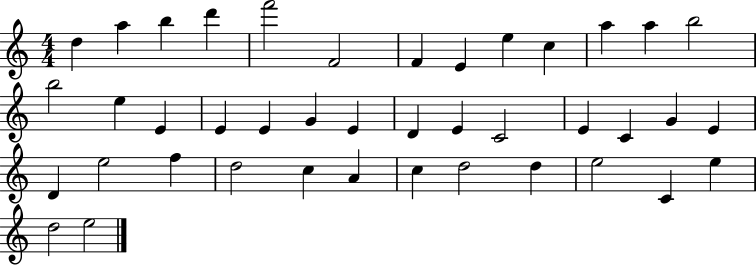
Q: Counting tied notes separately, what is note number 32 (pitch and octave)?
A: C5